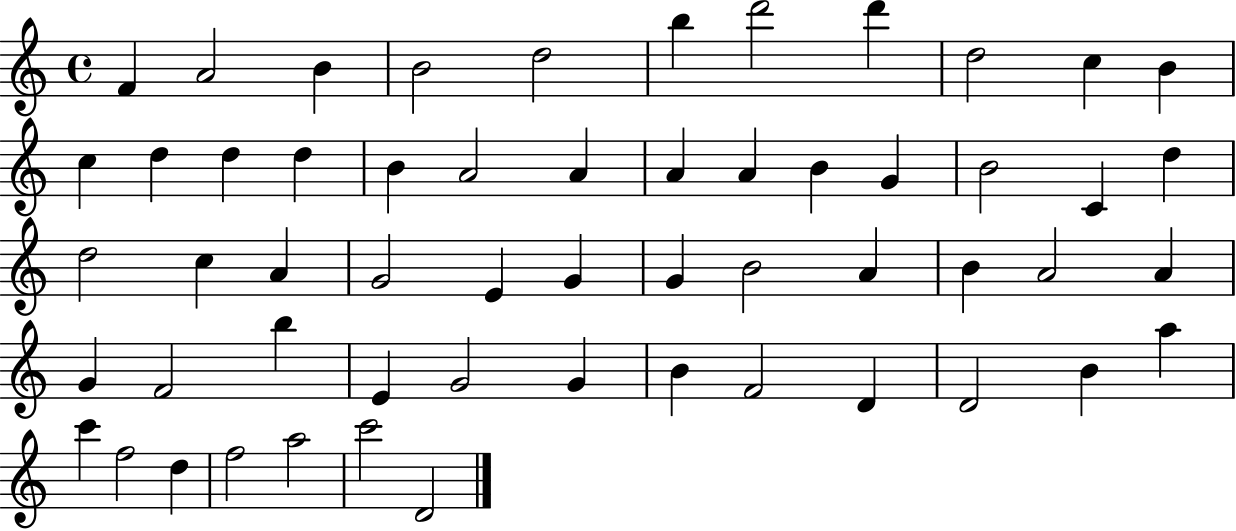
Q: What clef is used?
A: treble